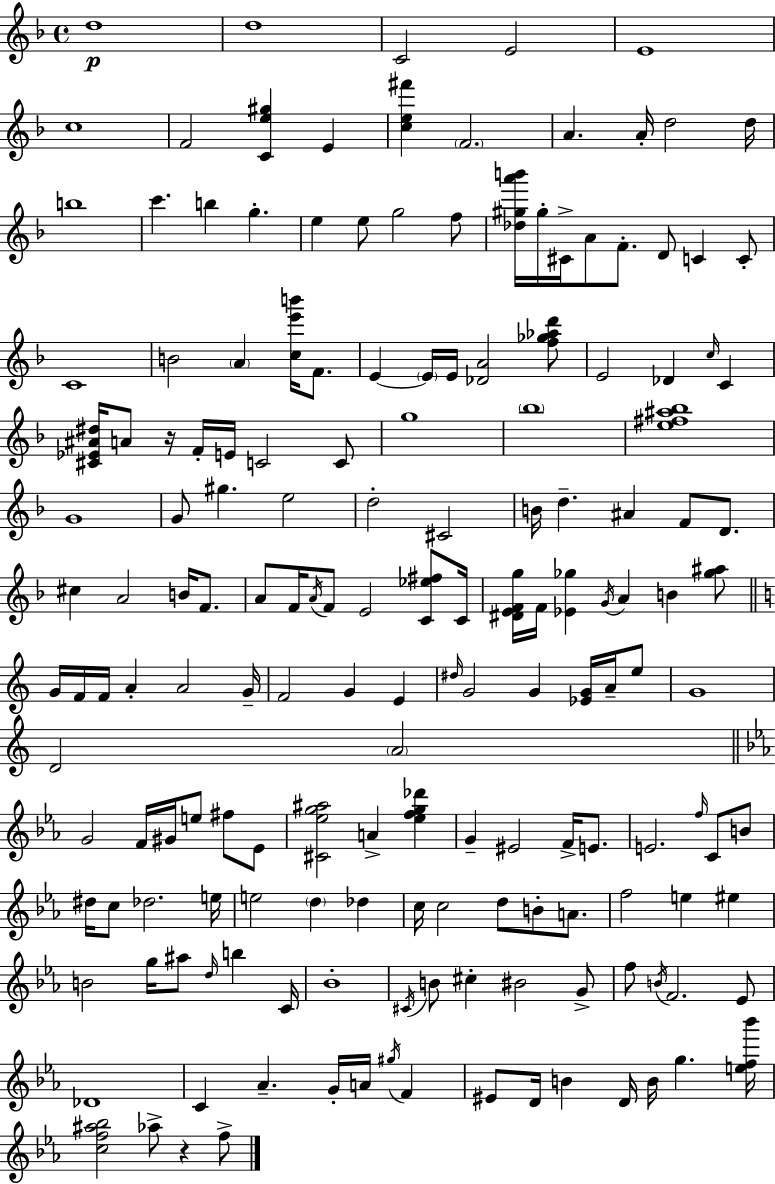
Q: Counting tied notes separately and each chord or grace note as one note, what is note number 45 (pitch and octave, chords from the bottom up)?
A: C4